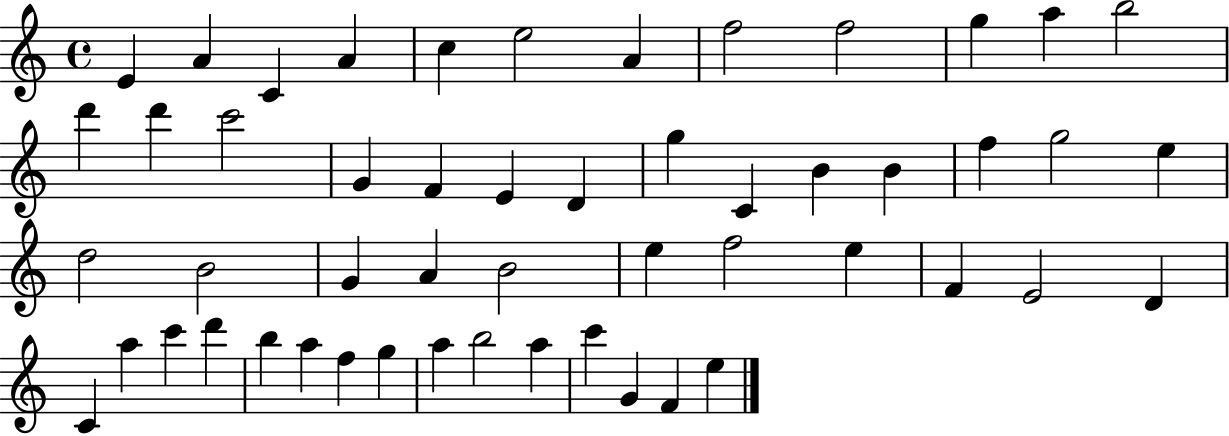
X:1
T:
M:C
L:1/8
K:C
E2 A2 C2 A2 | c2 e4 A2 | f4 f4 | g2 a2 b4 |
d'2 d'2 c'4 | G2 F2 E2 D2 | g2 C2 B2 B2 | f2 g4 e2 |
d4 B4 | G2 A2 B4 | e2 f4 e2 | F2 E4 D2 |
C2 a2 c'2 d'2 | b2 a2 f2 g2 | a2 b4 a2 | c'2 G2 F2 e2 |]